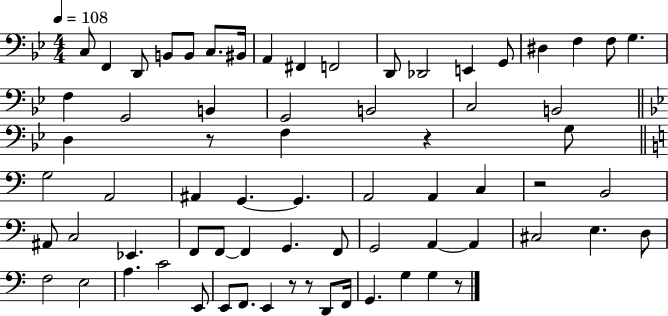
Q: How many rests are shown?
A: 6